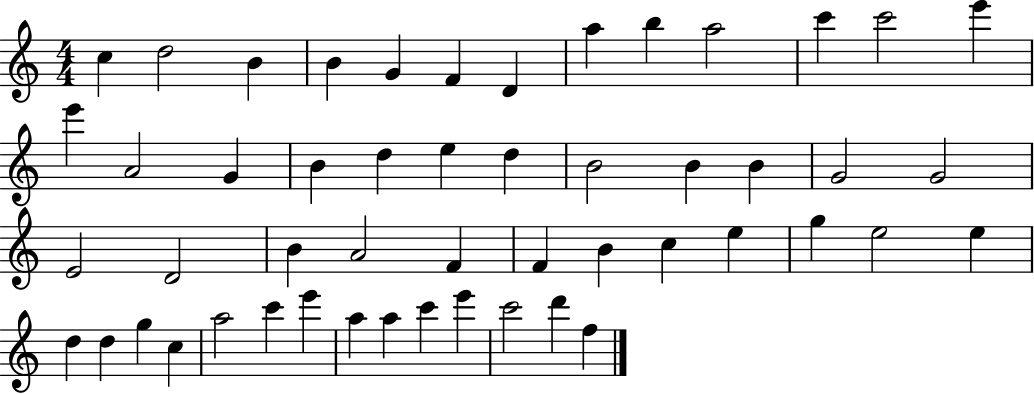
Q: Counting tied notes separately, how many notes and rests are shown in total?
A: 51